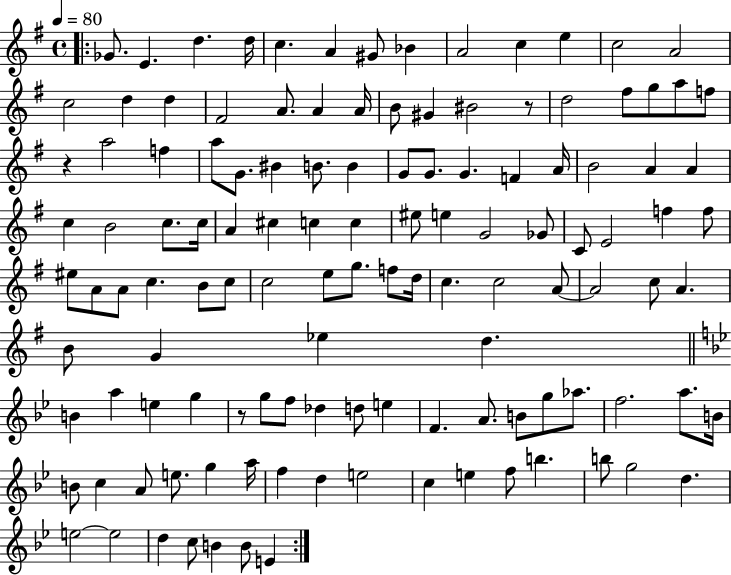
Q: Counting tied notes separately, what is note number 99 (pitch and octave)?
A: C5